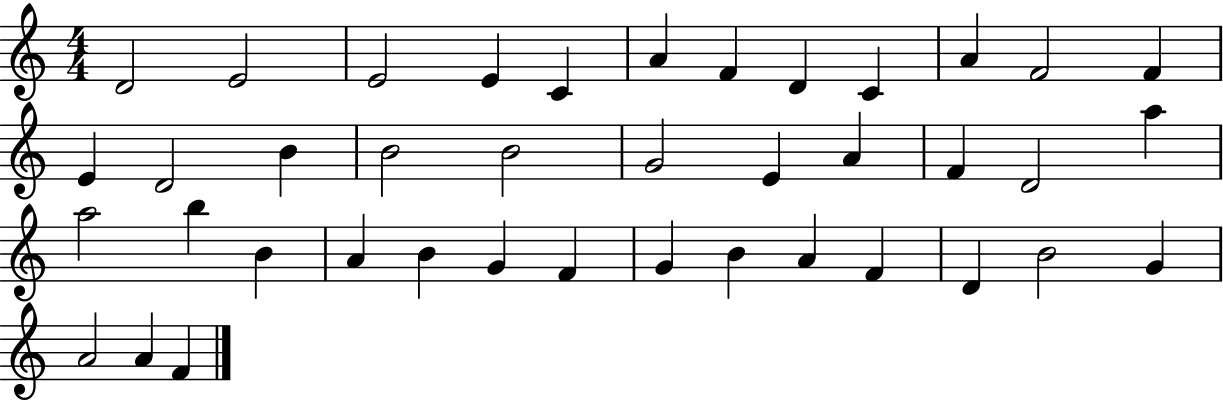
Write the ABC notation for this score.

X:1
T:
M:4/4
L:1/8
K:C
D4 E4 | E4 E2 C2 | A2 F2 D2 C2 | A2 F4 F2 |
E2 D4 B2 | B4 B4 | G4 E2 A2 | F2 D4 a2 |
a4 b2 B2 | A2 B2 G2 F2 | G2 B2 A2 F2 | D2 B4 G2 |
A4 A2 F2 |]